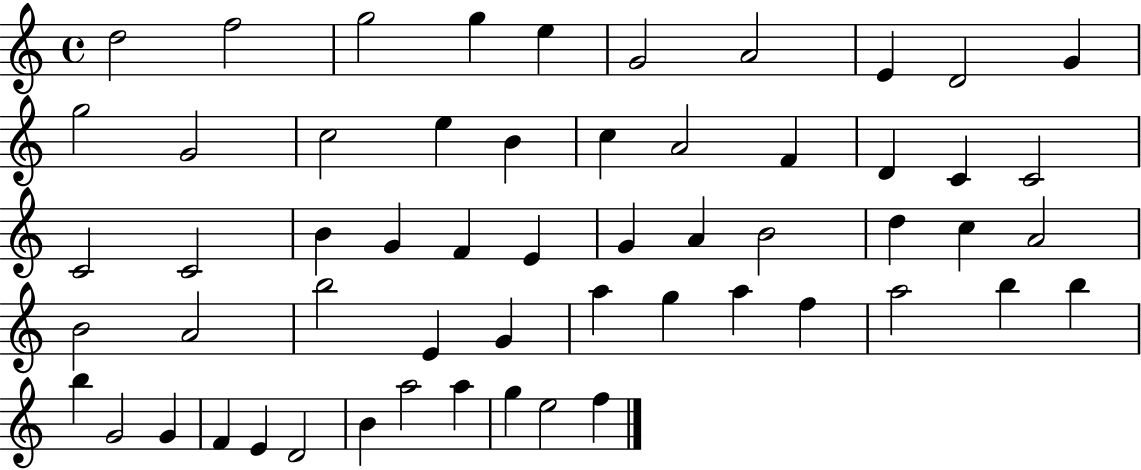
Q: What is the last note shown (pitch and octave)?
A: F5